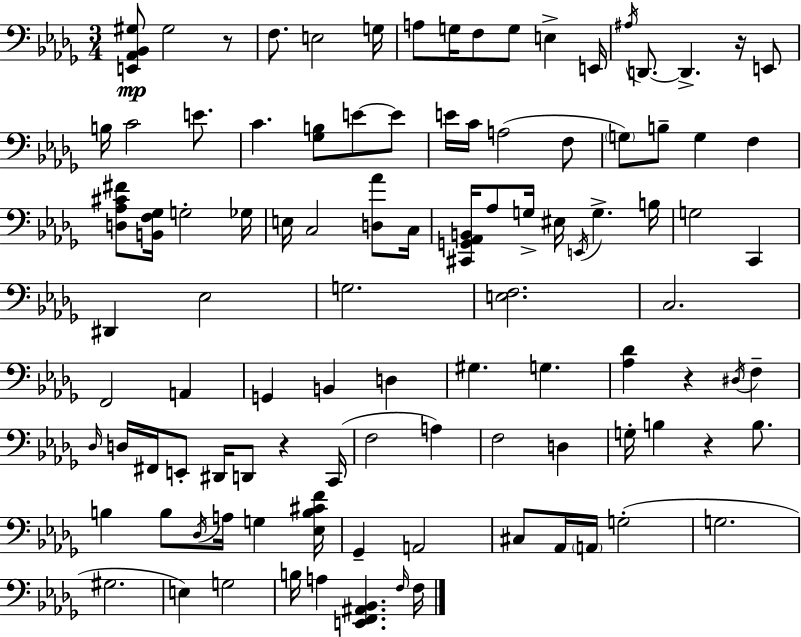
[E2,Ab2,Bb2,G#3]/e G#3/h R/e F3/e. E3/h G3/s A3/e G3/s F3/e G3/e E3/q E2/s {A#3/s} D2/e. D2/q. R/s E2/e B3/s C4/h E4/e. C4/q. [Gb3,B3]/e E4/e E4/e E4/s C4/s A3/h F3/e G3/e B3/e G3/q F3/q [D3,Ab3,C#4,F#4]/e [B2,F3,Gb3]/s G3/h Gb3/s E3/s C3/h [D3,Ab4]/e C3/s [C#2,G2,Ab2,B2]/s Ab3/e G3/s E#3/s {E2/s} G3/q. B3/s G3/h C2/q D#2/q Eb3/h G3/h. [E3,F3]/h. C3/h. F2/h A2/q G2/q B2/q D3/q G#3/q. G3/q. [Ab3,Db4]/q R/q {D#3/s} F3/q {Db3/s} D3/s F#2/s E2/e D#2/s D2/e R/q C2/s F3/h A3/q F3/h D3/q G3/s B3/q R/q B3/e. B3/q B3/e {Db3/s} A3/s G3/q [Eb3,B3,C#4,F4]/s Gb2/q A2/h C#3/e Ab2/s A2/s G3/h G3/h. G#3/h. E3/q G3/h B3/s A3/q [E2,F2,A#2,Bb2]/q. {F3/s} F3/s